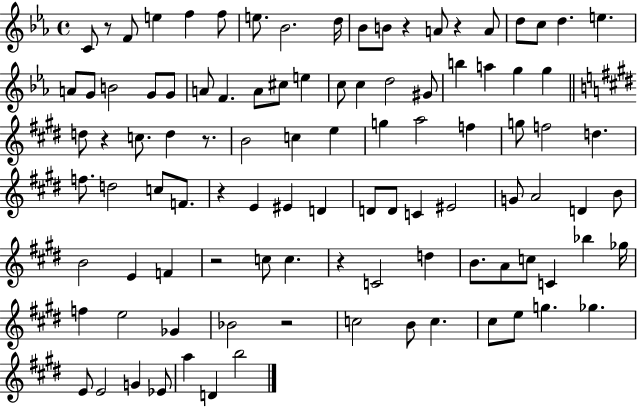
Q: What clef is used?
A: treble